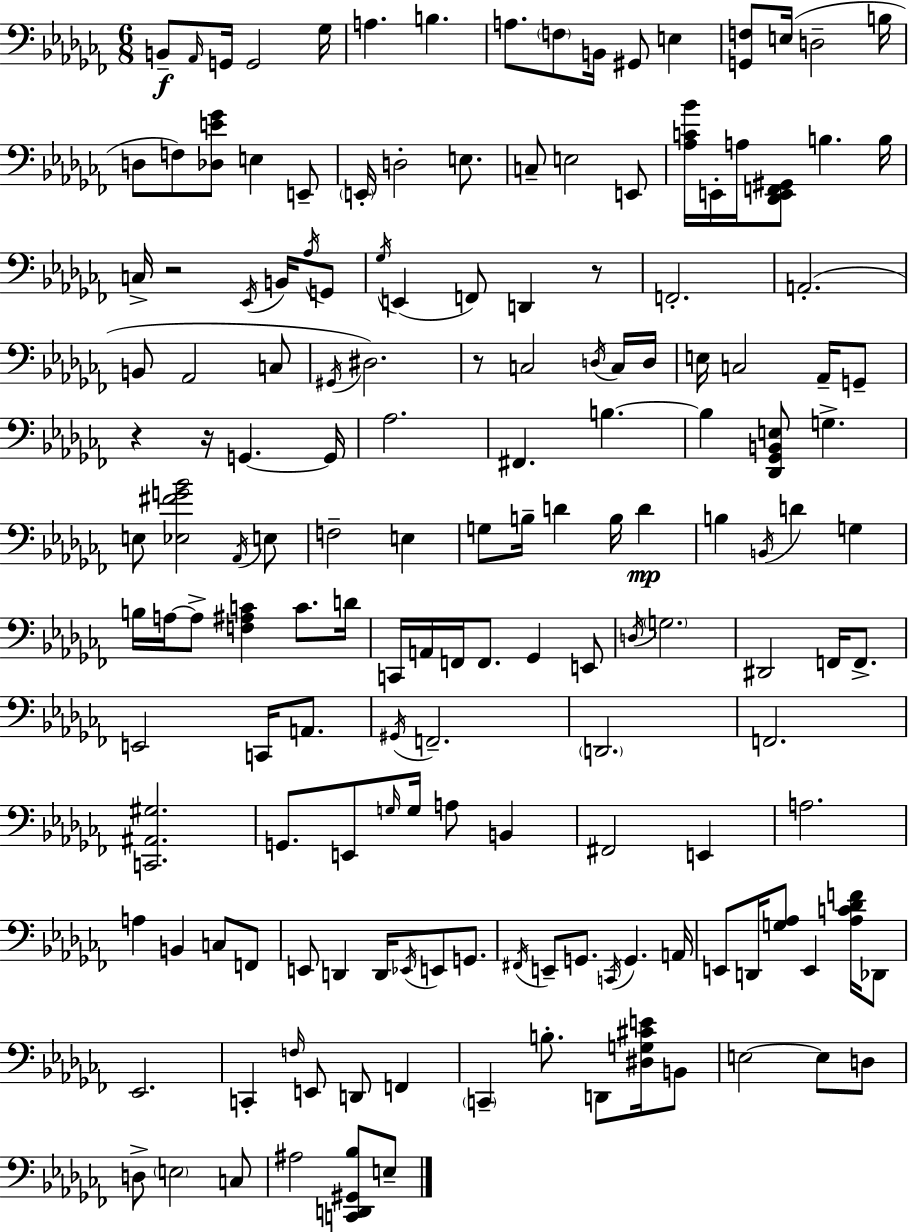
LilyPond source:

{
  \clef bass
  \numericTimeSignature
  \time 6/8
  \key aes \minor
  b,8--\f \grace { aes,16 } g,16 g,2 ges16 | a4. b4. | a8. \parenthesize f8 b,16 gis,8 e4 | <g, f>8 e16( d2-- b16 | \break d8 f8) <des e' ges'>8 e4 e,8-- | \parenthesize e,16-. d2-. e8. | c8-- e2 e,8 | <aes c' bes'>16 e,16-. a16 <des, e, f, gis,>8 b4. b16 | \break c16-> r2 \acciaccatura { ees,16 } b,16 \acciaccatura { aes16 } g,8 | \acciaccatura { ges16 }( e,4 f,8) d,4 r8 | f,2.-. | a,2.-.( | \break b,8 aes,2 c8 | \acciaccatura { gis,16 } dis2.) | r8 c2 \acciaccatura { d16 } c16 d16 | e16 c2 aes,16-- g,8-- | \break r4 r16 g,4.~ g,16 | aes2. | fis,4. b4.~ | b4 <des, ges, b, e>8 g4.-> | \break e8 <ees fis' g' bes'>2 \acciaccatura { aes,16 } e8 | f2-- e4 | g8 b16-- d'4 b16 d'4\mp | b4 \acciaccatura { b,16 } d'4 g4 | \break b16 a16~ a8-> <f ais c'>4 c'8. d'16 | c,16 a,16 f,16 f,8. ges,4 e,8 | \acciaccatura { d16 } \parenthesize g2. | dis,2 f,16 f,8.-> | \break e,2 c,16 a,8. | \acciaccatura { gis,16 } f,2.-- | \parenthesize d,2. | f,2. | \break <c, ais, gis>2. | g,8. e,8 \grace { g16 } g16 a8 b,4 | fis,2 e,4 | a2. | \break a4 b,4 c8 f,8 | e,8 d,4 d,16 \acciaccatura { ees,16 } e,8 g,8. | \acciaccatura { fis,16 } e,8-- g,8. \acciaccatura { c,16 } g,4. a,16 | e,8 d,16 <g aes>8 e,4 <aes c' des' f'>16 des,8 | \break ees,2. | c,4-. \grace { f16 } e,8 d,8 f,4 | \parenthesize c,4-- b8.-. d,8 <dis g cis' e'>16 b,8 | e2~ e8 d8 | \break d8-> \parenthesize e2 c8 | ais2 <c, d, gis, bes>8 e8-- | \bar "|."
}